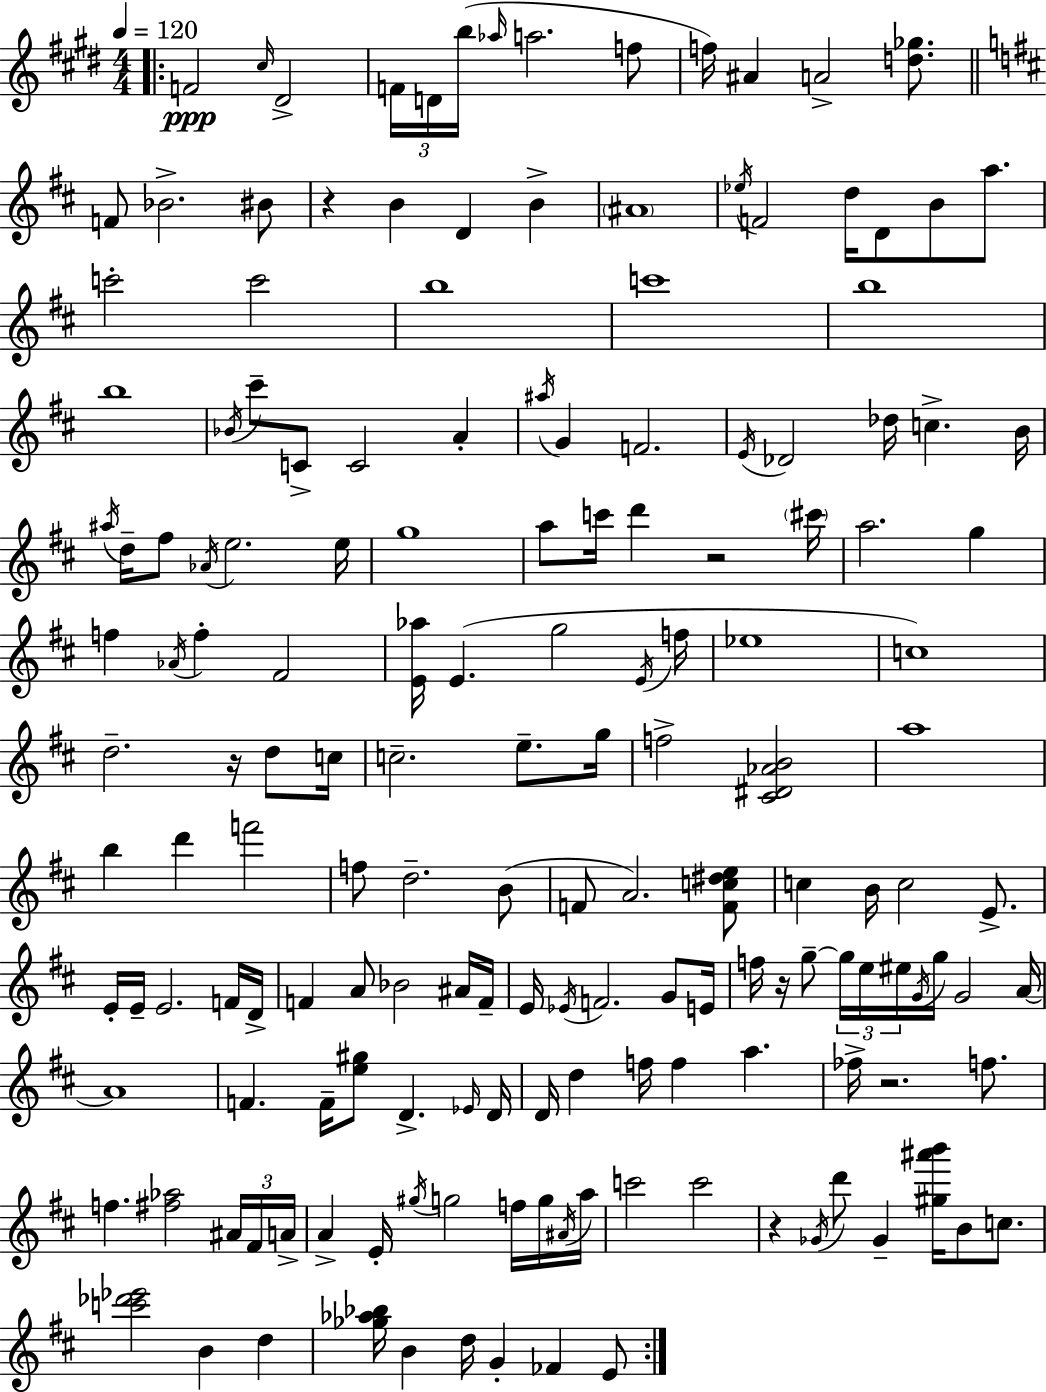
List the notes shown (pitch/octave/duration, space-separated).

F4/h {C#5/s} D#4/h 3(F4/s D4/s B5/s) {Ab5/s} A5/h. F5/e F5/s A#4/q A4/h [D5,Gb5]/e. F4/e Bb4/h. B#4/e R/q B4/q D4/q B4/q A#4/w {Eb5/s} F4/h D5/s D4/e B4/e A5/e. C6/h C6/h B5/w C6/w B5/w B5/w {Bb4/s} C#6/e C4/e C4/h A4/q {A#5/s} G4/q F4/h. {E4/s} Db4/h Db5/s C5/q. B4/s {A#5/s} D5/s F#5/e {Ab4/s} E5/h. E5/s G5/w A5/e C6/s D6/q R/h C#6/s A5/h. G5/q F5/q {Ab4/s} F5/q F#4/h [E4,Ab5]/s E4/q. G5/h {E4/s} F5/s Eb5/w C5/w D5/h. R/s D5/e C5/s C5/h. E5/e. G5/s F5/h [C#4,D#4,Ab4,B4]/h A5/w B5/q D6/q F6/h F5/e D5/h. B4/e F4/e A4/h. [F4,C5,D#5,E5]/e C5/q B4/s C5/h E4/e. E4/s E4/s E4/h. F4/s D4/s F4/q A4/e Bb4/h A#4/s F4/s E4/s {Eb4/s} F4/h. G4/e E4/s F5/s R/s G5/e 3(G5/s E5/s E#5/s) {G4/s} G5/s G4/h A4/s A4/w F4/q. F4/s [E5,G#5]/e D4/q. {Eb4/s} D4/s D4/s D5/q F5/s F5/q A5/q. Fb5/s R/h. F5/e. F5/q. [F#5,Ab5]/h 3(A#4/s F#4/s A4/s) A4/q E4/s {G#5/s} G5/h F5/s G5/s {A#4/s} A5/s C6/h C6/h R/q {Gb4/s} D6/e Gb4/q [G#5,A#6,B6]/s B4/e C5/e. [C6,Db6,Eb6]/h B4/q D5/q [Gb5,Ab5,Bb5]/s B4/q D5/s G4/q Fb4/q E4/e